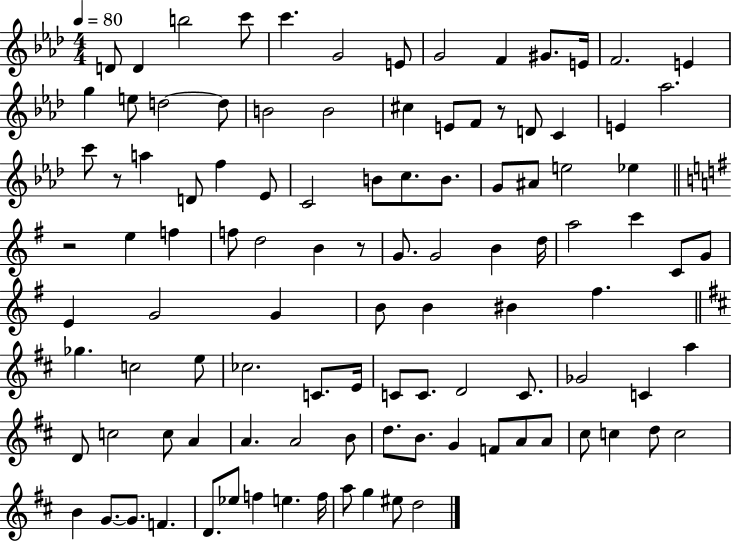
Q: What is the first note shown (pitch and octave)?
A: D4